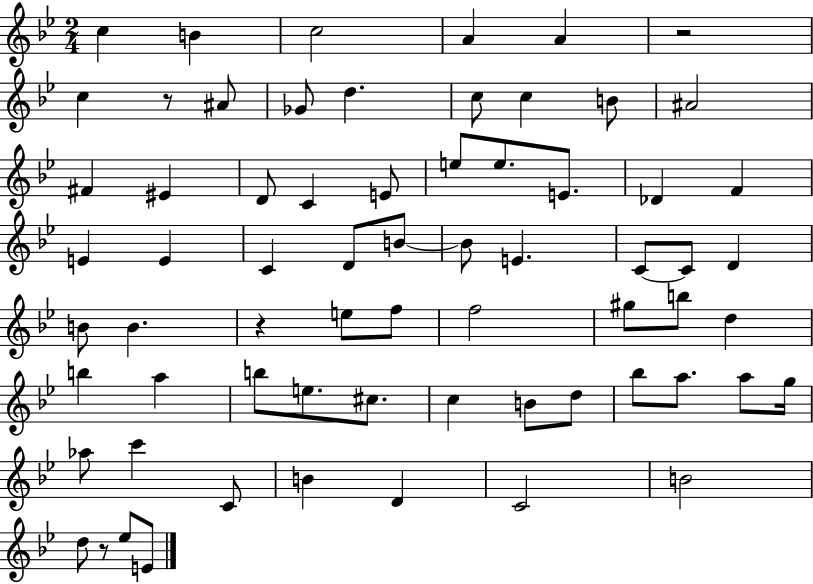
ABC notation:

X:1
T:
M:2/4
L:1/8
K:Bb
c2 =B2 | c4 | A2 A2 | z4 |
c2 z ^A | _G d3 | c c2 =B | ^A4 |
^F2 ^E2 | D C2 =E | =e =e3/2 =E3/2 | _D2 F2 |
=E2 =E2 | C2 D =B- | =B =E3 | C- C D2 |
=B =B3 | z2 =e f | f4 | ^g =b d2 |
=b2 a2 | =b =e3/2 ^c3/2 | c2 =B d | b a3/2 a g/2 |
_a c'2 C | =B2 D2 | C4 | =B4 |
d z e =E |]